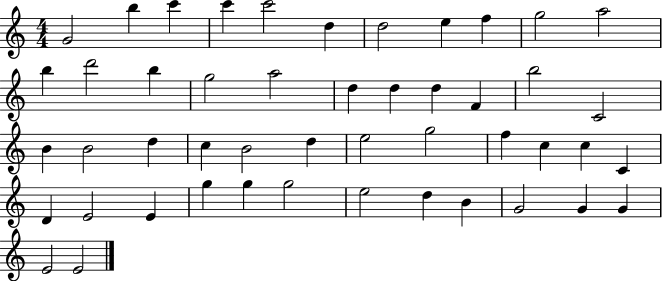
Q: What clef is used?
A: treble